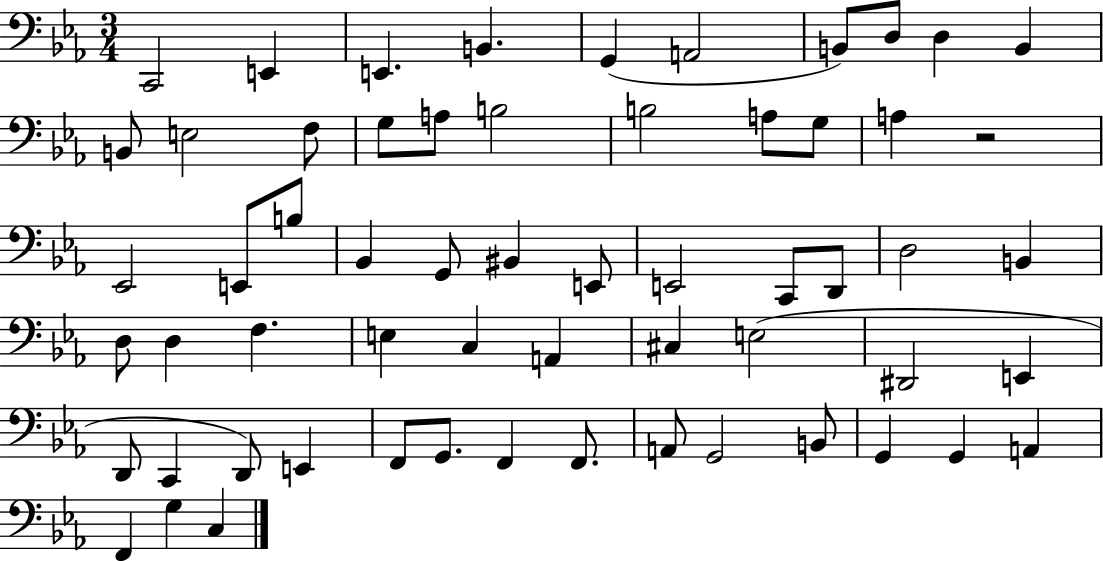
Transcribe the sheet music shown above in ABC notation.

X:1
T:
M:3/4
L:1/8
K:Eb clef=bass
C,,4 =E,,2 | =E,,3 =B,,3 | (G,,2 =A,,4 | =B,,) D, D,2 =B,,2 |
=B,, =E,4 F, | G, =A, =B,4 | =B,4 =A, G, | =A,2 z4 |
E,,4 =E,, =B, | B,,2 G,, ^B,,2 =E,, | =E,,4 C,, D,, | D,4 =B,,2 |
D, D,2 F,3 | =E,2 C,2 =A,,2 | ^C,2 (=E,4 | ^D,,4 =E,,2 |
D,, C,,2 D,,) =E,,2 | F,, G,,3/2 F,,2 F,,3/2 | =A,, G,,4 =B,, | G,,2 G,,2 =A,,2 |
F,,2 G,2 C,2 |]